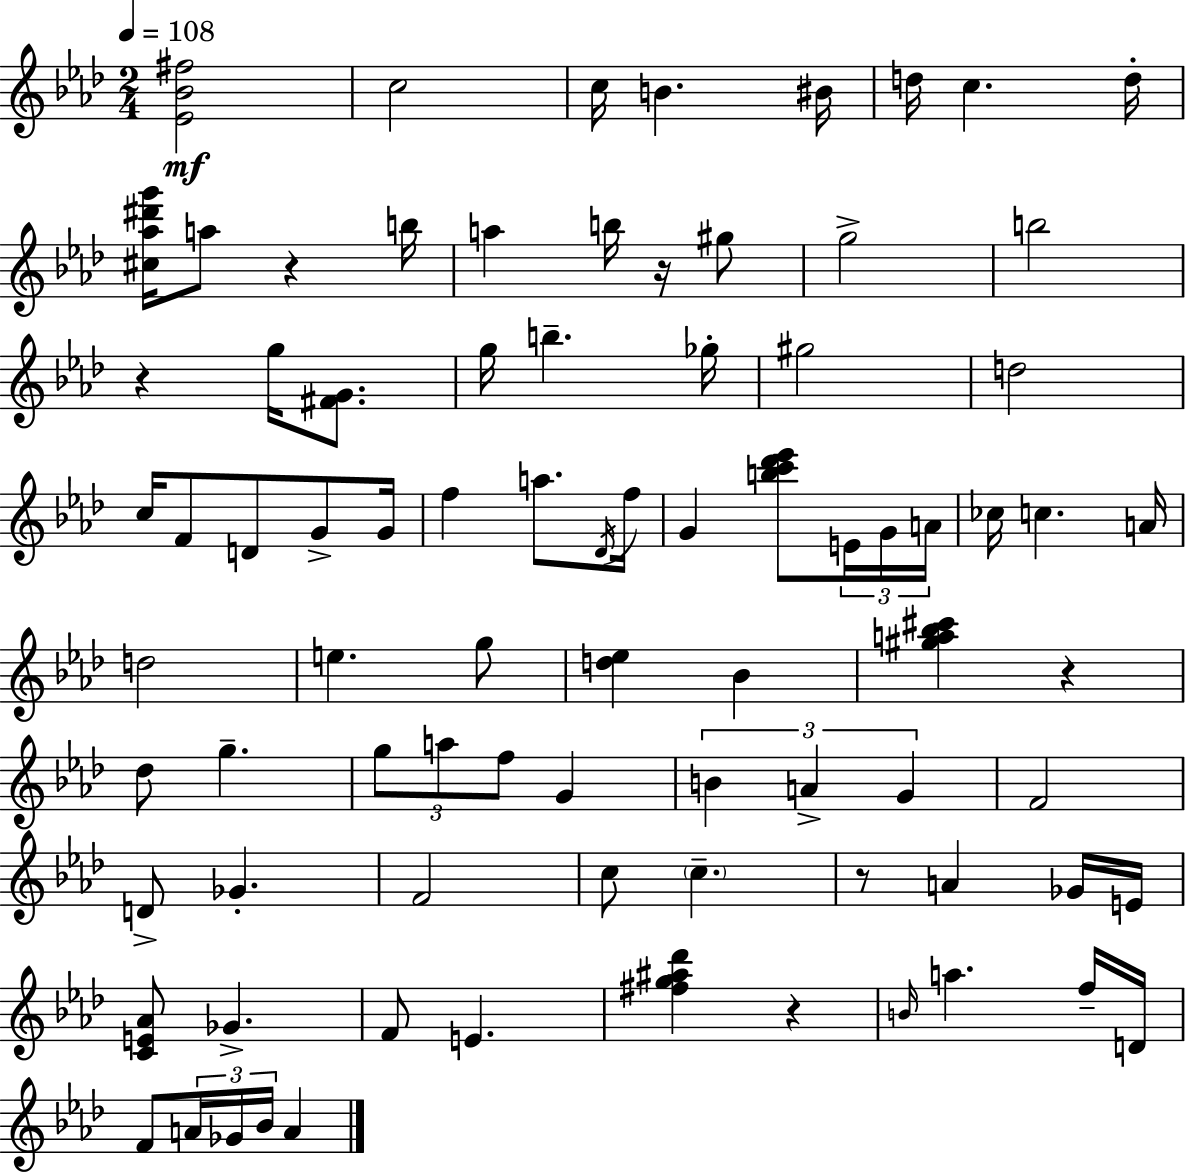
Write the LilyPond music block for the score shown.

{
  \clef treble
  \numericTimeSignature
  \time 2/4
  \key aes \major
  \tempo 4 = 108
  <ees' bes' fis''>2\mf | c''2 | c''16 b'4. bis'16 | d''16 c''4. d''16-. | \break <cis'' aes'' dis''' g'''>16 a''8 r4 b''16 | a''4 b''16 r16 gis''8 | g''2-> | b''2 | \break r4 g''16 <fis' g'>8. | g''16 b''4.-- ges''16-. | gis''2 | d''2 | \break c''16 f'8 d'8 g'8-> g'16 | f''4 a''8. \acciaccatura { des'16 } f''16 | g'4 <b'' c''' des''' ees'''>8 \tuplet 3/2 { e'16 g'16 a'16 } | ces''16 c''4. a'16 | \break d''2 | e''4. g''8 | <d'' ees''>4 bes'4 | <gis'' a'' bes'' cis'''>4 r4 | \break des''8 g''4.-- | \tuplet 3/2 { g''8 a''8 f''8 } g'4 | \tuplet 3/2 { b'4 a'4-> g'4 } | f'2 | \break d'8-> ges'4.-. | f'2 | c''8 \parenthesize c''4.-- | r8 a'4 ges'16 e'16 | \break <c' e' aes'>8 ges'4.-> | f'8 e'4. | <fis'' g'' ais'' des'''>4 r4 | \grace { b'16 } a''4. f''16-- d'16 | \break f'8 \tuplet 3/2 { a'16 ges'16 bes'16 } a'4 | \bar "|."
}